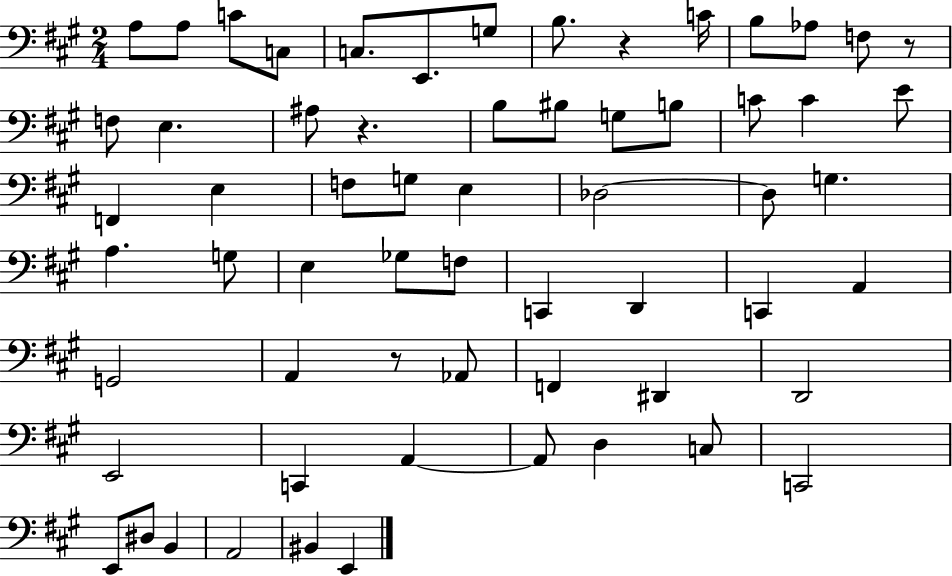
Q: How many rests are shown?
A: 4